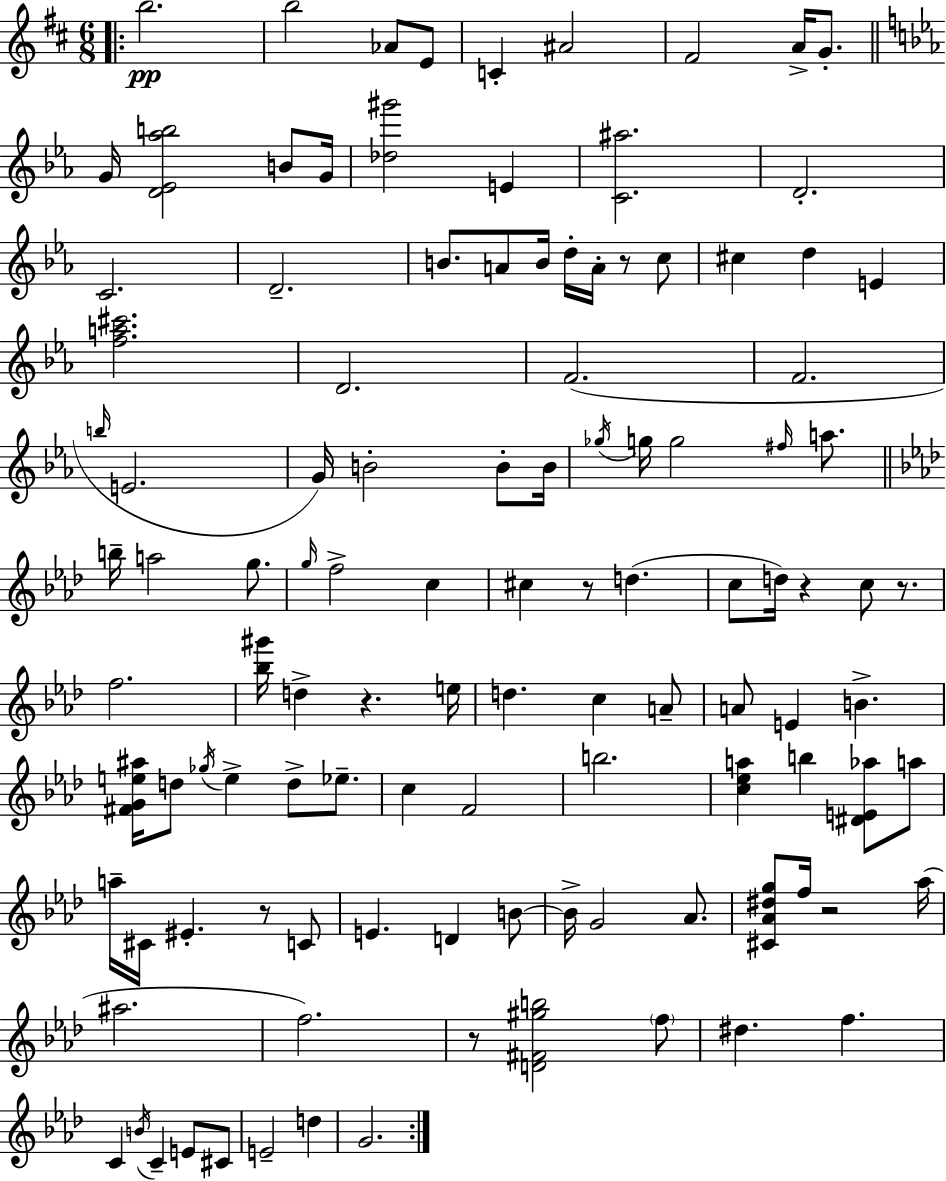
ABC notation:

X:1
T:
M:6/8
L:1/8
K:D
|: !pp!b6 | b4 _A E | .=C2 ^A4 | F4 !accent!A/2 .G3/2 ||
K:Eb
G/2 [DEa=b]4 =B G/2 | [_d^g']4 =E2 | [C^a]6 | .D6 |
C6 | !tenuto!D6 | =B3/2 =A =B/2 .d/2 .=A/2 z c | ^c2 d2 =E2 |
[f=a^c']6 | D6 | (F6 | F6 |
{=b/2} =E6 | G/2) .=B4 .=B =B/2 | {/_g/2} =g/2 =g4 {^f/2} =a3/2 ||
K:Ab
!tenuto!=b/2 =a4 g3/2 | {g/2} !accent!f4 c2 | ^c2 z (=d3 | c =d/2) z2 c z3/2 |
f6 | [b^g']/2 !accent!=d2 z3 =e/2 | =d3 c2 !tenuto!=A | =A =E2 !accent!=B3 |
[^FG=e^a]/2 =d {/_g/2} !accent!=e2 !accent!=d !tenuto!_e3/2 | c2 F4 | =b6 | [ce=a]2 =b2 [^D=E_a] =a |
!tenuto!=a/2 ^C/2 .^E3 z =C | =E3 =D2 =B- | !accent!=B/2 G4 A3/2 | [^CA^dg] f/2 z4 (a/2 |
^a6 | f6) | z [=D^F^g=b]4 =f | ^d3 f3 |
C2 {/=B/2} !tenuto!C2 =E ^C | !tenuto!=E4 =d2 | G6 :|